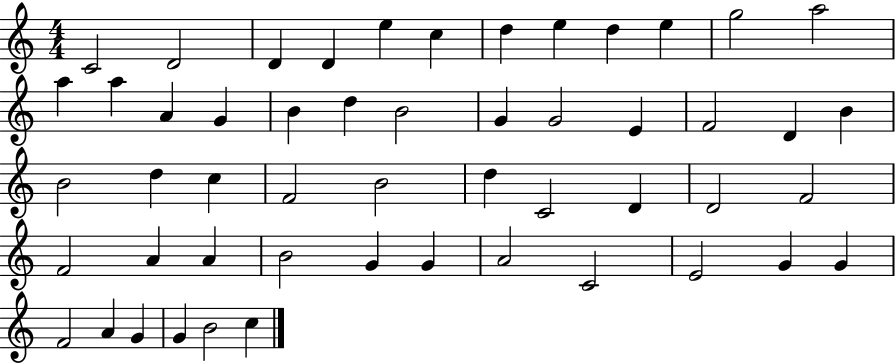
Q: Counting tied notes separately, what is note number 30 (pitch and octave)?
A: B4